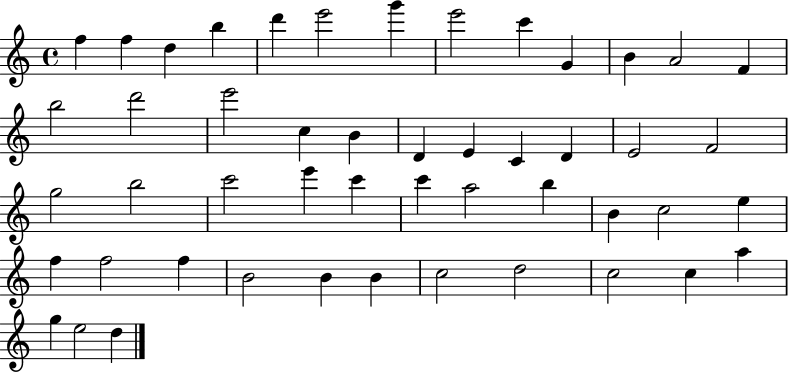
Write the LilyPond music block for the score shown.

{
  \clef treble
  \time 4/4
  \defaultTimeSignature
  \key c \major
  f''4 f''4 d''4 b''4 | d'''4 e'''2 g'''4 | e'''2 c'''4 g'4 | b'4 a'2 f'4 | \break b''2 d'''2 | e'''2 c''4 b'4 | d'4 e'4 c'4 d'4 | e'2 f'2 | \break g''2 b''2 | c'''2 e'''4 c'''4 | c'''4 a''2 b''4 | b'4 c''2 e''4 | \break f''4 f''2 f''4 | b'2 b'4 b'4 | c''2 d''2 | c''2 c''4 a''4 | \break g''4 e''2 d''4 | \bar "|."
}